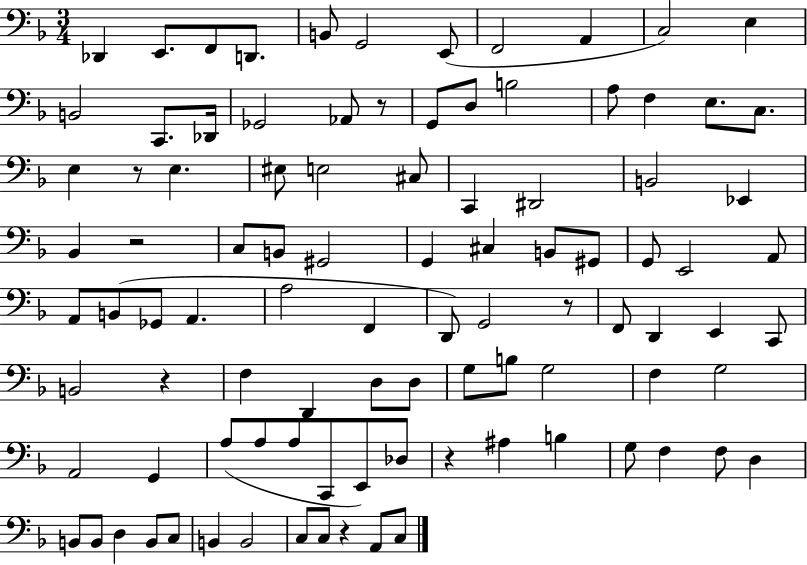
Db2/q E2/e. F2/e D2/e. B2/e G2/h E2/e F2/h A2/q C3/h E3/q B2/h C2/e. Db2/s Gb2/h Ab2/e R/e G2/e D3/e B3/h A3/e F3/q E3/e. C3/e. E3/q R/e E3/q. E#3/e E3/h C#3/e C2/q D#2/h B2/h Eb2/q Bb2/q R/h C3/e B2/e G#2/h G2/q C#3/q B2/e G#2/e G2/e E2/h A2/e A2/e B2/e Gb2/e A2/q. A3/h F2/q D2/e G2/h R/e F2/e D2/q E2/q C2/e B2/h R/q F3/q D2/q D3/e D3/e G3/e B3/e G3/h F3/q G3/h A2/h G2/q A3/e A3/e A3/e C2/e E2/e Db3/e R/q A#3/q B3/q G3/e F3/q F3/e D3/q B2/e B2/e D3/q B2/e C3/e B2/q B2/h C3/e C3/e R/q A2/e C3/e